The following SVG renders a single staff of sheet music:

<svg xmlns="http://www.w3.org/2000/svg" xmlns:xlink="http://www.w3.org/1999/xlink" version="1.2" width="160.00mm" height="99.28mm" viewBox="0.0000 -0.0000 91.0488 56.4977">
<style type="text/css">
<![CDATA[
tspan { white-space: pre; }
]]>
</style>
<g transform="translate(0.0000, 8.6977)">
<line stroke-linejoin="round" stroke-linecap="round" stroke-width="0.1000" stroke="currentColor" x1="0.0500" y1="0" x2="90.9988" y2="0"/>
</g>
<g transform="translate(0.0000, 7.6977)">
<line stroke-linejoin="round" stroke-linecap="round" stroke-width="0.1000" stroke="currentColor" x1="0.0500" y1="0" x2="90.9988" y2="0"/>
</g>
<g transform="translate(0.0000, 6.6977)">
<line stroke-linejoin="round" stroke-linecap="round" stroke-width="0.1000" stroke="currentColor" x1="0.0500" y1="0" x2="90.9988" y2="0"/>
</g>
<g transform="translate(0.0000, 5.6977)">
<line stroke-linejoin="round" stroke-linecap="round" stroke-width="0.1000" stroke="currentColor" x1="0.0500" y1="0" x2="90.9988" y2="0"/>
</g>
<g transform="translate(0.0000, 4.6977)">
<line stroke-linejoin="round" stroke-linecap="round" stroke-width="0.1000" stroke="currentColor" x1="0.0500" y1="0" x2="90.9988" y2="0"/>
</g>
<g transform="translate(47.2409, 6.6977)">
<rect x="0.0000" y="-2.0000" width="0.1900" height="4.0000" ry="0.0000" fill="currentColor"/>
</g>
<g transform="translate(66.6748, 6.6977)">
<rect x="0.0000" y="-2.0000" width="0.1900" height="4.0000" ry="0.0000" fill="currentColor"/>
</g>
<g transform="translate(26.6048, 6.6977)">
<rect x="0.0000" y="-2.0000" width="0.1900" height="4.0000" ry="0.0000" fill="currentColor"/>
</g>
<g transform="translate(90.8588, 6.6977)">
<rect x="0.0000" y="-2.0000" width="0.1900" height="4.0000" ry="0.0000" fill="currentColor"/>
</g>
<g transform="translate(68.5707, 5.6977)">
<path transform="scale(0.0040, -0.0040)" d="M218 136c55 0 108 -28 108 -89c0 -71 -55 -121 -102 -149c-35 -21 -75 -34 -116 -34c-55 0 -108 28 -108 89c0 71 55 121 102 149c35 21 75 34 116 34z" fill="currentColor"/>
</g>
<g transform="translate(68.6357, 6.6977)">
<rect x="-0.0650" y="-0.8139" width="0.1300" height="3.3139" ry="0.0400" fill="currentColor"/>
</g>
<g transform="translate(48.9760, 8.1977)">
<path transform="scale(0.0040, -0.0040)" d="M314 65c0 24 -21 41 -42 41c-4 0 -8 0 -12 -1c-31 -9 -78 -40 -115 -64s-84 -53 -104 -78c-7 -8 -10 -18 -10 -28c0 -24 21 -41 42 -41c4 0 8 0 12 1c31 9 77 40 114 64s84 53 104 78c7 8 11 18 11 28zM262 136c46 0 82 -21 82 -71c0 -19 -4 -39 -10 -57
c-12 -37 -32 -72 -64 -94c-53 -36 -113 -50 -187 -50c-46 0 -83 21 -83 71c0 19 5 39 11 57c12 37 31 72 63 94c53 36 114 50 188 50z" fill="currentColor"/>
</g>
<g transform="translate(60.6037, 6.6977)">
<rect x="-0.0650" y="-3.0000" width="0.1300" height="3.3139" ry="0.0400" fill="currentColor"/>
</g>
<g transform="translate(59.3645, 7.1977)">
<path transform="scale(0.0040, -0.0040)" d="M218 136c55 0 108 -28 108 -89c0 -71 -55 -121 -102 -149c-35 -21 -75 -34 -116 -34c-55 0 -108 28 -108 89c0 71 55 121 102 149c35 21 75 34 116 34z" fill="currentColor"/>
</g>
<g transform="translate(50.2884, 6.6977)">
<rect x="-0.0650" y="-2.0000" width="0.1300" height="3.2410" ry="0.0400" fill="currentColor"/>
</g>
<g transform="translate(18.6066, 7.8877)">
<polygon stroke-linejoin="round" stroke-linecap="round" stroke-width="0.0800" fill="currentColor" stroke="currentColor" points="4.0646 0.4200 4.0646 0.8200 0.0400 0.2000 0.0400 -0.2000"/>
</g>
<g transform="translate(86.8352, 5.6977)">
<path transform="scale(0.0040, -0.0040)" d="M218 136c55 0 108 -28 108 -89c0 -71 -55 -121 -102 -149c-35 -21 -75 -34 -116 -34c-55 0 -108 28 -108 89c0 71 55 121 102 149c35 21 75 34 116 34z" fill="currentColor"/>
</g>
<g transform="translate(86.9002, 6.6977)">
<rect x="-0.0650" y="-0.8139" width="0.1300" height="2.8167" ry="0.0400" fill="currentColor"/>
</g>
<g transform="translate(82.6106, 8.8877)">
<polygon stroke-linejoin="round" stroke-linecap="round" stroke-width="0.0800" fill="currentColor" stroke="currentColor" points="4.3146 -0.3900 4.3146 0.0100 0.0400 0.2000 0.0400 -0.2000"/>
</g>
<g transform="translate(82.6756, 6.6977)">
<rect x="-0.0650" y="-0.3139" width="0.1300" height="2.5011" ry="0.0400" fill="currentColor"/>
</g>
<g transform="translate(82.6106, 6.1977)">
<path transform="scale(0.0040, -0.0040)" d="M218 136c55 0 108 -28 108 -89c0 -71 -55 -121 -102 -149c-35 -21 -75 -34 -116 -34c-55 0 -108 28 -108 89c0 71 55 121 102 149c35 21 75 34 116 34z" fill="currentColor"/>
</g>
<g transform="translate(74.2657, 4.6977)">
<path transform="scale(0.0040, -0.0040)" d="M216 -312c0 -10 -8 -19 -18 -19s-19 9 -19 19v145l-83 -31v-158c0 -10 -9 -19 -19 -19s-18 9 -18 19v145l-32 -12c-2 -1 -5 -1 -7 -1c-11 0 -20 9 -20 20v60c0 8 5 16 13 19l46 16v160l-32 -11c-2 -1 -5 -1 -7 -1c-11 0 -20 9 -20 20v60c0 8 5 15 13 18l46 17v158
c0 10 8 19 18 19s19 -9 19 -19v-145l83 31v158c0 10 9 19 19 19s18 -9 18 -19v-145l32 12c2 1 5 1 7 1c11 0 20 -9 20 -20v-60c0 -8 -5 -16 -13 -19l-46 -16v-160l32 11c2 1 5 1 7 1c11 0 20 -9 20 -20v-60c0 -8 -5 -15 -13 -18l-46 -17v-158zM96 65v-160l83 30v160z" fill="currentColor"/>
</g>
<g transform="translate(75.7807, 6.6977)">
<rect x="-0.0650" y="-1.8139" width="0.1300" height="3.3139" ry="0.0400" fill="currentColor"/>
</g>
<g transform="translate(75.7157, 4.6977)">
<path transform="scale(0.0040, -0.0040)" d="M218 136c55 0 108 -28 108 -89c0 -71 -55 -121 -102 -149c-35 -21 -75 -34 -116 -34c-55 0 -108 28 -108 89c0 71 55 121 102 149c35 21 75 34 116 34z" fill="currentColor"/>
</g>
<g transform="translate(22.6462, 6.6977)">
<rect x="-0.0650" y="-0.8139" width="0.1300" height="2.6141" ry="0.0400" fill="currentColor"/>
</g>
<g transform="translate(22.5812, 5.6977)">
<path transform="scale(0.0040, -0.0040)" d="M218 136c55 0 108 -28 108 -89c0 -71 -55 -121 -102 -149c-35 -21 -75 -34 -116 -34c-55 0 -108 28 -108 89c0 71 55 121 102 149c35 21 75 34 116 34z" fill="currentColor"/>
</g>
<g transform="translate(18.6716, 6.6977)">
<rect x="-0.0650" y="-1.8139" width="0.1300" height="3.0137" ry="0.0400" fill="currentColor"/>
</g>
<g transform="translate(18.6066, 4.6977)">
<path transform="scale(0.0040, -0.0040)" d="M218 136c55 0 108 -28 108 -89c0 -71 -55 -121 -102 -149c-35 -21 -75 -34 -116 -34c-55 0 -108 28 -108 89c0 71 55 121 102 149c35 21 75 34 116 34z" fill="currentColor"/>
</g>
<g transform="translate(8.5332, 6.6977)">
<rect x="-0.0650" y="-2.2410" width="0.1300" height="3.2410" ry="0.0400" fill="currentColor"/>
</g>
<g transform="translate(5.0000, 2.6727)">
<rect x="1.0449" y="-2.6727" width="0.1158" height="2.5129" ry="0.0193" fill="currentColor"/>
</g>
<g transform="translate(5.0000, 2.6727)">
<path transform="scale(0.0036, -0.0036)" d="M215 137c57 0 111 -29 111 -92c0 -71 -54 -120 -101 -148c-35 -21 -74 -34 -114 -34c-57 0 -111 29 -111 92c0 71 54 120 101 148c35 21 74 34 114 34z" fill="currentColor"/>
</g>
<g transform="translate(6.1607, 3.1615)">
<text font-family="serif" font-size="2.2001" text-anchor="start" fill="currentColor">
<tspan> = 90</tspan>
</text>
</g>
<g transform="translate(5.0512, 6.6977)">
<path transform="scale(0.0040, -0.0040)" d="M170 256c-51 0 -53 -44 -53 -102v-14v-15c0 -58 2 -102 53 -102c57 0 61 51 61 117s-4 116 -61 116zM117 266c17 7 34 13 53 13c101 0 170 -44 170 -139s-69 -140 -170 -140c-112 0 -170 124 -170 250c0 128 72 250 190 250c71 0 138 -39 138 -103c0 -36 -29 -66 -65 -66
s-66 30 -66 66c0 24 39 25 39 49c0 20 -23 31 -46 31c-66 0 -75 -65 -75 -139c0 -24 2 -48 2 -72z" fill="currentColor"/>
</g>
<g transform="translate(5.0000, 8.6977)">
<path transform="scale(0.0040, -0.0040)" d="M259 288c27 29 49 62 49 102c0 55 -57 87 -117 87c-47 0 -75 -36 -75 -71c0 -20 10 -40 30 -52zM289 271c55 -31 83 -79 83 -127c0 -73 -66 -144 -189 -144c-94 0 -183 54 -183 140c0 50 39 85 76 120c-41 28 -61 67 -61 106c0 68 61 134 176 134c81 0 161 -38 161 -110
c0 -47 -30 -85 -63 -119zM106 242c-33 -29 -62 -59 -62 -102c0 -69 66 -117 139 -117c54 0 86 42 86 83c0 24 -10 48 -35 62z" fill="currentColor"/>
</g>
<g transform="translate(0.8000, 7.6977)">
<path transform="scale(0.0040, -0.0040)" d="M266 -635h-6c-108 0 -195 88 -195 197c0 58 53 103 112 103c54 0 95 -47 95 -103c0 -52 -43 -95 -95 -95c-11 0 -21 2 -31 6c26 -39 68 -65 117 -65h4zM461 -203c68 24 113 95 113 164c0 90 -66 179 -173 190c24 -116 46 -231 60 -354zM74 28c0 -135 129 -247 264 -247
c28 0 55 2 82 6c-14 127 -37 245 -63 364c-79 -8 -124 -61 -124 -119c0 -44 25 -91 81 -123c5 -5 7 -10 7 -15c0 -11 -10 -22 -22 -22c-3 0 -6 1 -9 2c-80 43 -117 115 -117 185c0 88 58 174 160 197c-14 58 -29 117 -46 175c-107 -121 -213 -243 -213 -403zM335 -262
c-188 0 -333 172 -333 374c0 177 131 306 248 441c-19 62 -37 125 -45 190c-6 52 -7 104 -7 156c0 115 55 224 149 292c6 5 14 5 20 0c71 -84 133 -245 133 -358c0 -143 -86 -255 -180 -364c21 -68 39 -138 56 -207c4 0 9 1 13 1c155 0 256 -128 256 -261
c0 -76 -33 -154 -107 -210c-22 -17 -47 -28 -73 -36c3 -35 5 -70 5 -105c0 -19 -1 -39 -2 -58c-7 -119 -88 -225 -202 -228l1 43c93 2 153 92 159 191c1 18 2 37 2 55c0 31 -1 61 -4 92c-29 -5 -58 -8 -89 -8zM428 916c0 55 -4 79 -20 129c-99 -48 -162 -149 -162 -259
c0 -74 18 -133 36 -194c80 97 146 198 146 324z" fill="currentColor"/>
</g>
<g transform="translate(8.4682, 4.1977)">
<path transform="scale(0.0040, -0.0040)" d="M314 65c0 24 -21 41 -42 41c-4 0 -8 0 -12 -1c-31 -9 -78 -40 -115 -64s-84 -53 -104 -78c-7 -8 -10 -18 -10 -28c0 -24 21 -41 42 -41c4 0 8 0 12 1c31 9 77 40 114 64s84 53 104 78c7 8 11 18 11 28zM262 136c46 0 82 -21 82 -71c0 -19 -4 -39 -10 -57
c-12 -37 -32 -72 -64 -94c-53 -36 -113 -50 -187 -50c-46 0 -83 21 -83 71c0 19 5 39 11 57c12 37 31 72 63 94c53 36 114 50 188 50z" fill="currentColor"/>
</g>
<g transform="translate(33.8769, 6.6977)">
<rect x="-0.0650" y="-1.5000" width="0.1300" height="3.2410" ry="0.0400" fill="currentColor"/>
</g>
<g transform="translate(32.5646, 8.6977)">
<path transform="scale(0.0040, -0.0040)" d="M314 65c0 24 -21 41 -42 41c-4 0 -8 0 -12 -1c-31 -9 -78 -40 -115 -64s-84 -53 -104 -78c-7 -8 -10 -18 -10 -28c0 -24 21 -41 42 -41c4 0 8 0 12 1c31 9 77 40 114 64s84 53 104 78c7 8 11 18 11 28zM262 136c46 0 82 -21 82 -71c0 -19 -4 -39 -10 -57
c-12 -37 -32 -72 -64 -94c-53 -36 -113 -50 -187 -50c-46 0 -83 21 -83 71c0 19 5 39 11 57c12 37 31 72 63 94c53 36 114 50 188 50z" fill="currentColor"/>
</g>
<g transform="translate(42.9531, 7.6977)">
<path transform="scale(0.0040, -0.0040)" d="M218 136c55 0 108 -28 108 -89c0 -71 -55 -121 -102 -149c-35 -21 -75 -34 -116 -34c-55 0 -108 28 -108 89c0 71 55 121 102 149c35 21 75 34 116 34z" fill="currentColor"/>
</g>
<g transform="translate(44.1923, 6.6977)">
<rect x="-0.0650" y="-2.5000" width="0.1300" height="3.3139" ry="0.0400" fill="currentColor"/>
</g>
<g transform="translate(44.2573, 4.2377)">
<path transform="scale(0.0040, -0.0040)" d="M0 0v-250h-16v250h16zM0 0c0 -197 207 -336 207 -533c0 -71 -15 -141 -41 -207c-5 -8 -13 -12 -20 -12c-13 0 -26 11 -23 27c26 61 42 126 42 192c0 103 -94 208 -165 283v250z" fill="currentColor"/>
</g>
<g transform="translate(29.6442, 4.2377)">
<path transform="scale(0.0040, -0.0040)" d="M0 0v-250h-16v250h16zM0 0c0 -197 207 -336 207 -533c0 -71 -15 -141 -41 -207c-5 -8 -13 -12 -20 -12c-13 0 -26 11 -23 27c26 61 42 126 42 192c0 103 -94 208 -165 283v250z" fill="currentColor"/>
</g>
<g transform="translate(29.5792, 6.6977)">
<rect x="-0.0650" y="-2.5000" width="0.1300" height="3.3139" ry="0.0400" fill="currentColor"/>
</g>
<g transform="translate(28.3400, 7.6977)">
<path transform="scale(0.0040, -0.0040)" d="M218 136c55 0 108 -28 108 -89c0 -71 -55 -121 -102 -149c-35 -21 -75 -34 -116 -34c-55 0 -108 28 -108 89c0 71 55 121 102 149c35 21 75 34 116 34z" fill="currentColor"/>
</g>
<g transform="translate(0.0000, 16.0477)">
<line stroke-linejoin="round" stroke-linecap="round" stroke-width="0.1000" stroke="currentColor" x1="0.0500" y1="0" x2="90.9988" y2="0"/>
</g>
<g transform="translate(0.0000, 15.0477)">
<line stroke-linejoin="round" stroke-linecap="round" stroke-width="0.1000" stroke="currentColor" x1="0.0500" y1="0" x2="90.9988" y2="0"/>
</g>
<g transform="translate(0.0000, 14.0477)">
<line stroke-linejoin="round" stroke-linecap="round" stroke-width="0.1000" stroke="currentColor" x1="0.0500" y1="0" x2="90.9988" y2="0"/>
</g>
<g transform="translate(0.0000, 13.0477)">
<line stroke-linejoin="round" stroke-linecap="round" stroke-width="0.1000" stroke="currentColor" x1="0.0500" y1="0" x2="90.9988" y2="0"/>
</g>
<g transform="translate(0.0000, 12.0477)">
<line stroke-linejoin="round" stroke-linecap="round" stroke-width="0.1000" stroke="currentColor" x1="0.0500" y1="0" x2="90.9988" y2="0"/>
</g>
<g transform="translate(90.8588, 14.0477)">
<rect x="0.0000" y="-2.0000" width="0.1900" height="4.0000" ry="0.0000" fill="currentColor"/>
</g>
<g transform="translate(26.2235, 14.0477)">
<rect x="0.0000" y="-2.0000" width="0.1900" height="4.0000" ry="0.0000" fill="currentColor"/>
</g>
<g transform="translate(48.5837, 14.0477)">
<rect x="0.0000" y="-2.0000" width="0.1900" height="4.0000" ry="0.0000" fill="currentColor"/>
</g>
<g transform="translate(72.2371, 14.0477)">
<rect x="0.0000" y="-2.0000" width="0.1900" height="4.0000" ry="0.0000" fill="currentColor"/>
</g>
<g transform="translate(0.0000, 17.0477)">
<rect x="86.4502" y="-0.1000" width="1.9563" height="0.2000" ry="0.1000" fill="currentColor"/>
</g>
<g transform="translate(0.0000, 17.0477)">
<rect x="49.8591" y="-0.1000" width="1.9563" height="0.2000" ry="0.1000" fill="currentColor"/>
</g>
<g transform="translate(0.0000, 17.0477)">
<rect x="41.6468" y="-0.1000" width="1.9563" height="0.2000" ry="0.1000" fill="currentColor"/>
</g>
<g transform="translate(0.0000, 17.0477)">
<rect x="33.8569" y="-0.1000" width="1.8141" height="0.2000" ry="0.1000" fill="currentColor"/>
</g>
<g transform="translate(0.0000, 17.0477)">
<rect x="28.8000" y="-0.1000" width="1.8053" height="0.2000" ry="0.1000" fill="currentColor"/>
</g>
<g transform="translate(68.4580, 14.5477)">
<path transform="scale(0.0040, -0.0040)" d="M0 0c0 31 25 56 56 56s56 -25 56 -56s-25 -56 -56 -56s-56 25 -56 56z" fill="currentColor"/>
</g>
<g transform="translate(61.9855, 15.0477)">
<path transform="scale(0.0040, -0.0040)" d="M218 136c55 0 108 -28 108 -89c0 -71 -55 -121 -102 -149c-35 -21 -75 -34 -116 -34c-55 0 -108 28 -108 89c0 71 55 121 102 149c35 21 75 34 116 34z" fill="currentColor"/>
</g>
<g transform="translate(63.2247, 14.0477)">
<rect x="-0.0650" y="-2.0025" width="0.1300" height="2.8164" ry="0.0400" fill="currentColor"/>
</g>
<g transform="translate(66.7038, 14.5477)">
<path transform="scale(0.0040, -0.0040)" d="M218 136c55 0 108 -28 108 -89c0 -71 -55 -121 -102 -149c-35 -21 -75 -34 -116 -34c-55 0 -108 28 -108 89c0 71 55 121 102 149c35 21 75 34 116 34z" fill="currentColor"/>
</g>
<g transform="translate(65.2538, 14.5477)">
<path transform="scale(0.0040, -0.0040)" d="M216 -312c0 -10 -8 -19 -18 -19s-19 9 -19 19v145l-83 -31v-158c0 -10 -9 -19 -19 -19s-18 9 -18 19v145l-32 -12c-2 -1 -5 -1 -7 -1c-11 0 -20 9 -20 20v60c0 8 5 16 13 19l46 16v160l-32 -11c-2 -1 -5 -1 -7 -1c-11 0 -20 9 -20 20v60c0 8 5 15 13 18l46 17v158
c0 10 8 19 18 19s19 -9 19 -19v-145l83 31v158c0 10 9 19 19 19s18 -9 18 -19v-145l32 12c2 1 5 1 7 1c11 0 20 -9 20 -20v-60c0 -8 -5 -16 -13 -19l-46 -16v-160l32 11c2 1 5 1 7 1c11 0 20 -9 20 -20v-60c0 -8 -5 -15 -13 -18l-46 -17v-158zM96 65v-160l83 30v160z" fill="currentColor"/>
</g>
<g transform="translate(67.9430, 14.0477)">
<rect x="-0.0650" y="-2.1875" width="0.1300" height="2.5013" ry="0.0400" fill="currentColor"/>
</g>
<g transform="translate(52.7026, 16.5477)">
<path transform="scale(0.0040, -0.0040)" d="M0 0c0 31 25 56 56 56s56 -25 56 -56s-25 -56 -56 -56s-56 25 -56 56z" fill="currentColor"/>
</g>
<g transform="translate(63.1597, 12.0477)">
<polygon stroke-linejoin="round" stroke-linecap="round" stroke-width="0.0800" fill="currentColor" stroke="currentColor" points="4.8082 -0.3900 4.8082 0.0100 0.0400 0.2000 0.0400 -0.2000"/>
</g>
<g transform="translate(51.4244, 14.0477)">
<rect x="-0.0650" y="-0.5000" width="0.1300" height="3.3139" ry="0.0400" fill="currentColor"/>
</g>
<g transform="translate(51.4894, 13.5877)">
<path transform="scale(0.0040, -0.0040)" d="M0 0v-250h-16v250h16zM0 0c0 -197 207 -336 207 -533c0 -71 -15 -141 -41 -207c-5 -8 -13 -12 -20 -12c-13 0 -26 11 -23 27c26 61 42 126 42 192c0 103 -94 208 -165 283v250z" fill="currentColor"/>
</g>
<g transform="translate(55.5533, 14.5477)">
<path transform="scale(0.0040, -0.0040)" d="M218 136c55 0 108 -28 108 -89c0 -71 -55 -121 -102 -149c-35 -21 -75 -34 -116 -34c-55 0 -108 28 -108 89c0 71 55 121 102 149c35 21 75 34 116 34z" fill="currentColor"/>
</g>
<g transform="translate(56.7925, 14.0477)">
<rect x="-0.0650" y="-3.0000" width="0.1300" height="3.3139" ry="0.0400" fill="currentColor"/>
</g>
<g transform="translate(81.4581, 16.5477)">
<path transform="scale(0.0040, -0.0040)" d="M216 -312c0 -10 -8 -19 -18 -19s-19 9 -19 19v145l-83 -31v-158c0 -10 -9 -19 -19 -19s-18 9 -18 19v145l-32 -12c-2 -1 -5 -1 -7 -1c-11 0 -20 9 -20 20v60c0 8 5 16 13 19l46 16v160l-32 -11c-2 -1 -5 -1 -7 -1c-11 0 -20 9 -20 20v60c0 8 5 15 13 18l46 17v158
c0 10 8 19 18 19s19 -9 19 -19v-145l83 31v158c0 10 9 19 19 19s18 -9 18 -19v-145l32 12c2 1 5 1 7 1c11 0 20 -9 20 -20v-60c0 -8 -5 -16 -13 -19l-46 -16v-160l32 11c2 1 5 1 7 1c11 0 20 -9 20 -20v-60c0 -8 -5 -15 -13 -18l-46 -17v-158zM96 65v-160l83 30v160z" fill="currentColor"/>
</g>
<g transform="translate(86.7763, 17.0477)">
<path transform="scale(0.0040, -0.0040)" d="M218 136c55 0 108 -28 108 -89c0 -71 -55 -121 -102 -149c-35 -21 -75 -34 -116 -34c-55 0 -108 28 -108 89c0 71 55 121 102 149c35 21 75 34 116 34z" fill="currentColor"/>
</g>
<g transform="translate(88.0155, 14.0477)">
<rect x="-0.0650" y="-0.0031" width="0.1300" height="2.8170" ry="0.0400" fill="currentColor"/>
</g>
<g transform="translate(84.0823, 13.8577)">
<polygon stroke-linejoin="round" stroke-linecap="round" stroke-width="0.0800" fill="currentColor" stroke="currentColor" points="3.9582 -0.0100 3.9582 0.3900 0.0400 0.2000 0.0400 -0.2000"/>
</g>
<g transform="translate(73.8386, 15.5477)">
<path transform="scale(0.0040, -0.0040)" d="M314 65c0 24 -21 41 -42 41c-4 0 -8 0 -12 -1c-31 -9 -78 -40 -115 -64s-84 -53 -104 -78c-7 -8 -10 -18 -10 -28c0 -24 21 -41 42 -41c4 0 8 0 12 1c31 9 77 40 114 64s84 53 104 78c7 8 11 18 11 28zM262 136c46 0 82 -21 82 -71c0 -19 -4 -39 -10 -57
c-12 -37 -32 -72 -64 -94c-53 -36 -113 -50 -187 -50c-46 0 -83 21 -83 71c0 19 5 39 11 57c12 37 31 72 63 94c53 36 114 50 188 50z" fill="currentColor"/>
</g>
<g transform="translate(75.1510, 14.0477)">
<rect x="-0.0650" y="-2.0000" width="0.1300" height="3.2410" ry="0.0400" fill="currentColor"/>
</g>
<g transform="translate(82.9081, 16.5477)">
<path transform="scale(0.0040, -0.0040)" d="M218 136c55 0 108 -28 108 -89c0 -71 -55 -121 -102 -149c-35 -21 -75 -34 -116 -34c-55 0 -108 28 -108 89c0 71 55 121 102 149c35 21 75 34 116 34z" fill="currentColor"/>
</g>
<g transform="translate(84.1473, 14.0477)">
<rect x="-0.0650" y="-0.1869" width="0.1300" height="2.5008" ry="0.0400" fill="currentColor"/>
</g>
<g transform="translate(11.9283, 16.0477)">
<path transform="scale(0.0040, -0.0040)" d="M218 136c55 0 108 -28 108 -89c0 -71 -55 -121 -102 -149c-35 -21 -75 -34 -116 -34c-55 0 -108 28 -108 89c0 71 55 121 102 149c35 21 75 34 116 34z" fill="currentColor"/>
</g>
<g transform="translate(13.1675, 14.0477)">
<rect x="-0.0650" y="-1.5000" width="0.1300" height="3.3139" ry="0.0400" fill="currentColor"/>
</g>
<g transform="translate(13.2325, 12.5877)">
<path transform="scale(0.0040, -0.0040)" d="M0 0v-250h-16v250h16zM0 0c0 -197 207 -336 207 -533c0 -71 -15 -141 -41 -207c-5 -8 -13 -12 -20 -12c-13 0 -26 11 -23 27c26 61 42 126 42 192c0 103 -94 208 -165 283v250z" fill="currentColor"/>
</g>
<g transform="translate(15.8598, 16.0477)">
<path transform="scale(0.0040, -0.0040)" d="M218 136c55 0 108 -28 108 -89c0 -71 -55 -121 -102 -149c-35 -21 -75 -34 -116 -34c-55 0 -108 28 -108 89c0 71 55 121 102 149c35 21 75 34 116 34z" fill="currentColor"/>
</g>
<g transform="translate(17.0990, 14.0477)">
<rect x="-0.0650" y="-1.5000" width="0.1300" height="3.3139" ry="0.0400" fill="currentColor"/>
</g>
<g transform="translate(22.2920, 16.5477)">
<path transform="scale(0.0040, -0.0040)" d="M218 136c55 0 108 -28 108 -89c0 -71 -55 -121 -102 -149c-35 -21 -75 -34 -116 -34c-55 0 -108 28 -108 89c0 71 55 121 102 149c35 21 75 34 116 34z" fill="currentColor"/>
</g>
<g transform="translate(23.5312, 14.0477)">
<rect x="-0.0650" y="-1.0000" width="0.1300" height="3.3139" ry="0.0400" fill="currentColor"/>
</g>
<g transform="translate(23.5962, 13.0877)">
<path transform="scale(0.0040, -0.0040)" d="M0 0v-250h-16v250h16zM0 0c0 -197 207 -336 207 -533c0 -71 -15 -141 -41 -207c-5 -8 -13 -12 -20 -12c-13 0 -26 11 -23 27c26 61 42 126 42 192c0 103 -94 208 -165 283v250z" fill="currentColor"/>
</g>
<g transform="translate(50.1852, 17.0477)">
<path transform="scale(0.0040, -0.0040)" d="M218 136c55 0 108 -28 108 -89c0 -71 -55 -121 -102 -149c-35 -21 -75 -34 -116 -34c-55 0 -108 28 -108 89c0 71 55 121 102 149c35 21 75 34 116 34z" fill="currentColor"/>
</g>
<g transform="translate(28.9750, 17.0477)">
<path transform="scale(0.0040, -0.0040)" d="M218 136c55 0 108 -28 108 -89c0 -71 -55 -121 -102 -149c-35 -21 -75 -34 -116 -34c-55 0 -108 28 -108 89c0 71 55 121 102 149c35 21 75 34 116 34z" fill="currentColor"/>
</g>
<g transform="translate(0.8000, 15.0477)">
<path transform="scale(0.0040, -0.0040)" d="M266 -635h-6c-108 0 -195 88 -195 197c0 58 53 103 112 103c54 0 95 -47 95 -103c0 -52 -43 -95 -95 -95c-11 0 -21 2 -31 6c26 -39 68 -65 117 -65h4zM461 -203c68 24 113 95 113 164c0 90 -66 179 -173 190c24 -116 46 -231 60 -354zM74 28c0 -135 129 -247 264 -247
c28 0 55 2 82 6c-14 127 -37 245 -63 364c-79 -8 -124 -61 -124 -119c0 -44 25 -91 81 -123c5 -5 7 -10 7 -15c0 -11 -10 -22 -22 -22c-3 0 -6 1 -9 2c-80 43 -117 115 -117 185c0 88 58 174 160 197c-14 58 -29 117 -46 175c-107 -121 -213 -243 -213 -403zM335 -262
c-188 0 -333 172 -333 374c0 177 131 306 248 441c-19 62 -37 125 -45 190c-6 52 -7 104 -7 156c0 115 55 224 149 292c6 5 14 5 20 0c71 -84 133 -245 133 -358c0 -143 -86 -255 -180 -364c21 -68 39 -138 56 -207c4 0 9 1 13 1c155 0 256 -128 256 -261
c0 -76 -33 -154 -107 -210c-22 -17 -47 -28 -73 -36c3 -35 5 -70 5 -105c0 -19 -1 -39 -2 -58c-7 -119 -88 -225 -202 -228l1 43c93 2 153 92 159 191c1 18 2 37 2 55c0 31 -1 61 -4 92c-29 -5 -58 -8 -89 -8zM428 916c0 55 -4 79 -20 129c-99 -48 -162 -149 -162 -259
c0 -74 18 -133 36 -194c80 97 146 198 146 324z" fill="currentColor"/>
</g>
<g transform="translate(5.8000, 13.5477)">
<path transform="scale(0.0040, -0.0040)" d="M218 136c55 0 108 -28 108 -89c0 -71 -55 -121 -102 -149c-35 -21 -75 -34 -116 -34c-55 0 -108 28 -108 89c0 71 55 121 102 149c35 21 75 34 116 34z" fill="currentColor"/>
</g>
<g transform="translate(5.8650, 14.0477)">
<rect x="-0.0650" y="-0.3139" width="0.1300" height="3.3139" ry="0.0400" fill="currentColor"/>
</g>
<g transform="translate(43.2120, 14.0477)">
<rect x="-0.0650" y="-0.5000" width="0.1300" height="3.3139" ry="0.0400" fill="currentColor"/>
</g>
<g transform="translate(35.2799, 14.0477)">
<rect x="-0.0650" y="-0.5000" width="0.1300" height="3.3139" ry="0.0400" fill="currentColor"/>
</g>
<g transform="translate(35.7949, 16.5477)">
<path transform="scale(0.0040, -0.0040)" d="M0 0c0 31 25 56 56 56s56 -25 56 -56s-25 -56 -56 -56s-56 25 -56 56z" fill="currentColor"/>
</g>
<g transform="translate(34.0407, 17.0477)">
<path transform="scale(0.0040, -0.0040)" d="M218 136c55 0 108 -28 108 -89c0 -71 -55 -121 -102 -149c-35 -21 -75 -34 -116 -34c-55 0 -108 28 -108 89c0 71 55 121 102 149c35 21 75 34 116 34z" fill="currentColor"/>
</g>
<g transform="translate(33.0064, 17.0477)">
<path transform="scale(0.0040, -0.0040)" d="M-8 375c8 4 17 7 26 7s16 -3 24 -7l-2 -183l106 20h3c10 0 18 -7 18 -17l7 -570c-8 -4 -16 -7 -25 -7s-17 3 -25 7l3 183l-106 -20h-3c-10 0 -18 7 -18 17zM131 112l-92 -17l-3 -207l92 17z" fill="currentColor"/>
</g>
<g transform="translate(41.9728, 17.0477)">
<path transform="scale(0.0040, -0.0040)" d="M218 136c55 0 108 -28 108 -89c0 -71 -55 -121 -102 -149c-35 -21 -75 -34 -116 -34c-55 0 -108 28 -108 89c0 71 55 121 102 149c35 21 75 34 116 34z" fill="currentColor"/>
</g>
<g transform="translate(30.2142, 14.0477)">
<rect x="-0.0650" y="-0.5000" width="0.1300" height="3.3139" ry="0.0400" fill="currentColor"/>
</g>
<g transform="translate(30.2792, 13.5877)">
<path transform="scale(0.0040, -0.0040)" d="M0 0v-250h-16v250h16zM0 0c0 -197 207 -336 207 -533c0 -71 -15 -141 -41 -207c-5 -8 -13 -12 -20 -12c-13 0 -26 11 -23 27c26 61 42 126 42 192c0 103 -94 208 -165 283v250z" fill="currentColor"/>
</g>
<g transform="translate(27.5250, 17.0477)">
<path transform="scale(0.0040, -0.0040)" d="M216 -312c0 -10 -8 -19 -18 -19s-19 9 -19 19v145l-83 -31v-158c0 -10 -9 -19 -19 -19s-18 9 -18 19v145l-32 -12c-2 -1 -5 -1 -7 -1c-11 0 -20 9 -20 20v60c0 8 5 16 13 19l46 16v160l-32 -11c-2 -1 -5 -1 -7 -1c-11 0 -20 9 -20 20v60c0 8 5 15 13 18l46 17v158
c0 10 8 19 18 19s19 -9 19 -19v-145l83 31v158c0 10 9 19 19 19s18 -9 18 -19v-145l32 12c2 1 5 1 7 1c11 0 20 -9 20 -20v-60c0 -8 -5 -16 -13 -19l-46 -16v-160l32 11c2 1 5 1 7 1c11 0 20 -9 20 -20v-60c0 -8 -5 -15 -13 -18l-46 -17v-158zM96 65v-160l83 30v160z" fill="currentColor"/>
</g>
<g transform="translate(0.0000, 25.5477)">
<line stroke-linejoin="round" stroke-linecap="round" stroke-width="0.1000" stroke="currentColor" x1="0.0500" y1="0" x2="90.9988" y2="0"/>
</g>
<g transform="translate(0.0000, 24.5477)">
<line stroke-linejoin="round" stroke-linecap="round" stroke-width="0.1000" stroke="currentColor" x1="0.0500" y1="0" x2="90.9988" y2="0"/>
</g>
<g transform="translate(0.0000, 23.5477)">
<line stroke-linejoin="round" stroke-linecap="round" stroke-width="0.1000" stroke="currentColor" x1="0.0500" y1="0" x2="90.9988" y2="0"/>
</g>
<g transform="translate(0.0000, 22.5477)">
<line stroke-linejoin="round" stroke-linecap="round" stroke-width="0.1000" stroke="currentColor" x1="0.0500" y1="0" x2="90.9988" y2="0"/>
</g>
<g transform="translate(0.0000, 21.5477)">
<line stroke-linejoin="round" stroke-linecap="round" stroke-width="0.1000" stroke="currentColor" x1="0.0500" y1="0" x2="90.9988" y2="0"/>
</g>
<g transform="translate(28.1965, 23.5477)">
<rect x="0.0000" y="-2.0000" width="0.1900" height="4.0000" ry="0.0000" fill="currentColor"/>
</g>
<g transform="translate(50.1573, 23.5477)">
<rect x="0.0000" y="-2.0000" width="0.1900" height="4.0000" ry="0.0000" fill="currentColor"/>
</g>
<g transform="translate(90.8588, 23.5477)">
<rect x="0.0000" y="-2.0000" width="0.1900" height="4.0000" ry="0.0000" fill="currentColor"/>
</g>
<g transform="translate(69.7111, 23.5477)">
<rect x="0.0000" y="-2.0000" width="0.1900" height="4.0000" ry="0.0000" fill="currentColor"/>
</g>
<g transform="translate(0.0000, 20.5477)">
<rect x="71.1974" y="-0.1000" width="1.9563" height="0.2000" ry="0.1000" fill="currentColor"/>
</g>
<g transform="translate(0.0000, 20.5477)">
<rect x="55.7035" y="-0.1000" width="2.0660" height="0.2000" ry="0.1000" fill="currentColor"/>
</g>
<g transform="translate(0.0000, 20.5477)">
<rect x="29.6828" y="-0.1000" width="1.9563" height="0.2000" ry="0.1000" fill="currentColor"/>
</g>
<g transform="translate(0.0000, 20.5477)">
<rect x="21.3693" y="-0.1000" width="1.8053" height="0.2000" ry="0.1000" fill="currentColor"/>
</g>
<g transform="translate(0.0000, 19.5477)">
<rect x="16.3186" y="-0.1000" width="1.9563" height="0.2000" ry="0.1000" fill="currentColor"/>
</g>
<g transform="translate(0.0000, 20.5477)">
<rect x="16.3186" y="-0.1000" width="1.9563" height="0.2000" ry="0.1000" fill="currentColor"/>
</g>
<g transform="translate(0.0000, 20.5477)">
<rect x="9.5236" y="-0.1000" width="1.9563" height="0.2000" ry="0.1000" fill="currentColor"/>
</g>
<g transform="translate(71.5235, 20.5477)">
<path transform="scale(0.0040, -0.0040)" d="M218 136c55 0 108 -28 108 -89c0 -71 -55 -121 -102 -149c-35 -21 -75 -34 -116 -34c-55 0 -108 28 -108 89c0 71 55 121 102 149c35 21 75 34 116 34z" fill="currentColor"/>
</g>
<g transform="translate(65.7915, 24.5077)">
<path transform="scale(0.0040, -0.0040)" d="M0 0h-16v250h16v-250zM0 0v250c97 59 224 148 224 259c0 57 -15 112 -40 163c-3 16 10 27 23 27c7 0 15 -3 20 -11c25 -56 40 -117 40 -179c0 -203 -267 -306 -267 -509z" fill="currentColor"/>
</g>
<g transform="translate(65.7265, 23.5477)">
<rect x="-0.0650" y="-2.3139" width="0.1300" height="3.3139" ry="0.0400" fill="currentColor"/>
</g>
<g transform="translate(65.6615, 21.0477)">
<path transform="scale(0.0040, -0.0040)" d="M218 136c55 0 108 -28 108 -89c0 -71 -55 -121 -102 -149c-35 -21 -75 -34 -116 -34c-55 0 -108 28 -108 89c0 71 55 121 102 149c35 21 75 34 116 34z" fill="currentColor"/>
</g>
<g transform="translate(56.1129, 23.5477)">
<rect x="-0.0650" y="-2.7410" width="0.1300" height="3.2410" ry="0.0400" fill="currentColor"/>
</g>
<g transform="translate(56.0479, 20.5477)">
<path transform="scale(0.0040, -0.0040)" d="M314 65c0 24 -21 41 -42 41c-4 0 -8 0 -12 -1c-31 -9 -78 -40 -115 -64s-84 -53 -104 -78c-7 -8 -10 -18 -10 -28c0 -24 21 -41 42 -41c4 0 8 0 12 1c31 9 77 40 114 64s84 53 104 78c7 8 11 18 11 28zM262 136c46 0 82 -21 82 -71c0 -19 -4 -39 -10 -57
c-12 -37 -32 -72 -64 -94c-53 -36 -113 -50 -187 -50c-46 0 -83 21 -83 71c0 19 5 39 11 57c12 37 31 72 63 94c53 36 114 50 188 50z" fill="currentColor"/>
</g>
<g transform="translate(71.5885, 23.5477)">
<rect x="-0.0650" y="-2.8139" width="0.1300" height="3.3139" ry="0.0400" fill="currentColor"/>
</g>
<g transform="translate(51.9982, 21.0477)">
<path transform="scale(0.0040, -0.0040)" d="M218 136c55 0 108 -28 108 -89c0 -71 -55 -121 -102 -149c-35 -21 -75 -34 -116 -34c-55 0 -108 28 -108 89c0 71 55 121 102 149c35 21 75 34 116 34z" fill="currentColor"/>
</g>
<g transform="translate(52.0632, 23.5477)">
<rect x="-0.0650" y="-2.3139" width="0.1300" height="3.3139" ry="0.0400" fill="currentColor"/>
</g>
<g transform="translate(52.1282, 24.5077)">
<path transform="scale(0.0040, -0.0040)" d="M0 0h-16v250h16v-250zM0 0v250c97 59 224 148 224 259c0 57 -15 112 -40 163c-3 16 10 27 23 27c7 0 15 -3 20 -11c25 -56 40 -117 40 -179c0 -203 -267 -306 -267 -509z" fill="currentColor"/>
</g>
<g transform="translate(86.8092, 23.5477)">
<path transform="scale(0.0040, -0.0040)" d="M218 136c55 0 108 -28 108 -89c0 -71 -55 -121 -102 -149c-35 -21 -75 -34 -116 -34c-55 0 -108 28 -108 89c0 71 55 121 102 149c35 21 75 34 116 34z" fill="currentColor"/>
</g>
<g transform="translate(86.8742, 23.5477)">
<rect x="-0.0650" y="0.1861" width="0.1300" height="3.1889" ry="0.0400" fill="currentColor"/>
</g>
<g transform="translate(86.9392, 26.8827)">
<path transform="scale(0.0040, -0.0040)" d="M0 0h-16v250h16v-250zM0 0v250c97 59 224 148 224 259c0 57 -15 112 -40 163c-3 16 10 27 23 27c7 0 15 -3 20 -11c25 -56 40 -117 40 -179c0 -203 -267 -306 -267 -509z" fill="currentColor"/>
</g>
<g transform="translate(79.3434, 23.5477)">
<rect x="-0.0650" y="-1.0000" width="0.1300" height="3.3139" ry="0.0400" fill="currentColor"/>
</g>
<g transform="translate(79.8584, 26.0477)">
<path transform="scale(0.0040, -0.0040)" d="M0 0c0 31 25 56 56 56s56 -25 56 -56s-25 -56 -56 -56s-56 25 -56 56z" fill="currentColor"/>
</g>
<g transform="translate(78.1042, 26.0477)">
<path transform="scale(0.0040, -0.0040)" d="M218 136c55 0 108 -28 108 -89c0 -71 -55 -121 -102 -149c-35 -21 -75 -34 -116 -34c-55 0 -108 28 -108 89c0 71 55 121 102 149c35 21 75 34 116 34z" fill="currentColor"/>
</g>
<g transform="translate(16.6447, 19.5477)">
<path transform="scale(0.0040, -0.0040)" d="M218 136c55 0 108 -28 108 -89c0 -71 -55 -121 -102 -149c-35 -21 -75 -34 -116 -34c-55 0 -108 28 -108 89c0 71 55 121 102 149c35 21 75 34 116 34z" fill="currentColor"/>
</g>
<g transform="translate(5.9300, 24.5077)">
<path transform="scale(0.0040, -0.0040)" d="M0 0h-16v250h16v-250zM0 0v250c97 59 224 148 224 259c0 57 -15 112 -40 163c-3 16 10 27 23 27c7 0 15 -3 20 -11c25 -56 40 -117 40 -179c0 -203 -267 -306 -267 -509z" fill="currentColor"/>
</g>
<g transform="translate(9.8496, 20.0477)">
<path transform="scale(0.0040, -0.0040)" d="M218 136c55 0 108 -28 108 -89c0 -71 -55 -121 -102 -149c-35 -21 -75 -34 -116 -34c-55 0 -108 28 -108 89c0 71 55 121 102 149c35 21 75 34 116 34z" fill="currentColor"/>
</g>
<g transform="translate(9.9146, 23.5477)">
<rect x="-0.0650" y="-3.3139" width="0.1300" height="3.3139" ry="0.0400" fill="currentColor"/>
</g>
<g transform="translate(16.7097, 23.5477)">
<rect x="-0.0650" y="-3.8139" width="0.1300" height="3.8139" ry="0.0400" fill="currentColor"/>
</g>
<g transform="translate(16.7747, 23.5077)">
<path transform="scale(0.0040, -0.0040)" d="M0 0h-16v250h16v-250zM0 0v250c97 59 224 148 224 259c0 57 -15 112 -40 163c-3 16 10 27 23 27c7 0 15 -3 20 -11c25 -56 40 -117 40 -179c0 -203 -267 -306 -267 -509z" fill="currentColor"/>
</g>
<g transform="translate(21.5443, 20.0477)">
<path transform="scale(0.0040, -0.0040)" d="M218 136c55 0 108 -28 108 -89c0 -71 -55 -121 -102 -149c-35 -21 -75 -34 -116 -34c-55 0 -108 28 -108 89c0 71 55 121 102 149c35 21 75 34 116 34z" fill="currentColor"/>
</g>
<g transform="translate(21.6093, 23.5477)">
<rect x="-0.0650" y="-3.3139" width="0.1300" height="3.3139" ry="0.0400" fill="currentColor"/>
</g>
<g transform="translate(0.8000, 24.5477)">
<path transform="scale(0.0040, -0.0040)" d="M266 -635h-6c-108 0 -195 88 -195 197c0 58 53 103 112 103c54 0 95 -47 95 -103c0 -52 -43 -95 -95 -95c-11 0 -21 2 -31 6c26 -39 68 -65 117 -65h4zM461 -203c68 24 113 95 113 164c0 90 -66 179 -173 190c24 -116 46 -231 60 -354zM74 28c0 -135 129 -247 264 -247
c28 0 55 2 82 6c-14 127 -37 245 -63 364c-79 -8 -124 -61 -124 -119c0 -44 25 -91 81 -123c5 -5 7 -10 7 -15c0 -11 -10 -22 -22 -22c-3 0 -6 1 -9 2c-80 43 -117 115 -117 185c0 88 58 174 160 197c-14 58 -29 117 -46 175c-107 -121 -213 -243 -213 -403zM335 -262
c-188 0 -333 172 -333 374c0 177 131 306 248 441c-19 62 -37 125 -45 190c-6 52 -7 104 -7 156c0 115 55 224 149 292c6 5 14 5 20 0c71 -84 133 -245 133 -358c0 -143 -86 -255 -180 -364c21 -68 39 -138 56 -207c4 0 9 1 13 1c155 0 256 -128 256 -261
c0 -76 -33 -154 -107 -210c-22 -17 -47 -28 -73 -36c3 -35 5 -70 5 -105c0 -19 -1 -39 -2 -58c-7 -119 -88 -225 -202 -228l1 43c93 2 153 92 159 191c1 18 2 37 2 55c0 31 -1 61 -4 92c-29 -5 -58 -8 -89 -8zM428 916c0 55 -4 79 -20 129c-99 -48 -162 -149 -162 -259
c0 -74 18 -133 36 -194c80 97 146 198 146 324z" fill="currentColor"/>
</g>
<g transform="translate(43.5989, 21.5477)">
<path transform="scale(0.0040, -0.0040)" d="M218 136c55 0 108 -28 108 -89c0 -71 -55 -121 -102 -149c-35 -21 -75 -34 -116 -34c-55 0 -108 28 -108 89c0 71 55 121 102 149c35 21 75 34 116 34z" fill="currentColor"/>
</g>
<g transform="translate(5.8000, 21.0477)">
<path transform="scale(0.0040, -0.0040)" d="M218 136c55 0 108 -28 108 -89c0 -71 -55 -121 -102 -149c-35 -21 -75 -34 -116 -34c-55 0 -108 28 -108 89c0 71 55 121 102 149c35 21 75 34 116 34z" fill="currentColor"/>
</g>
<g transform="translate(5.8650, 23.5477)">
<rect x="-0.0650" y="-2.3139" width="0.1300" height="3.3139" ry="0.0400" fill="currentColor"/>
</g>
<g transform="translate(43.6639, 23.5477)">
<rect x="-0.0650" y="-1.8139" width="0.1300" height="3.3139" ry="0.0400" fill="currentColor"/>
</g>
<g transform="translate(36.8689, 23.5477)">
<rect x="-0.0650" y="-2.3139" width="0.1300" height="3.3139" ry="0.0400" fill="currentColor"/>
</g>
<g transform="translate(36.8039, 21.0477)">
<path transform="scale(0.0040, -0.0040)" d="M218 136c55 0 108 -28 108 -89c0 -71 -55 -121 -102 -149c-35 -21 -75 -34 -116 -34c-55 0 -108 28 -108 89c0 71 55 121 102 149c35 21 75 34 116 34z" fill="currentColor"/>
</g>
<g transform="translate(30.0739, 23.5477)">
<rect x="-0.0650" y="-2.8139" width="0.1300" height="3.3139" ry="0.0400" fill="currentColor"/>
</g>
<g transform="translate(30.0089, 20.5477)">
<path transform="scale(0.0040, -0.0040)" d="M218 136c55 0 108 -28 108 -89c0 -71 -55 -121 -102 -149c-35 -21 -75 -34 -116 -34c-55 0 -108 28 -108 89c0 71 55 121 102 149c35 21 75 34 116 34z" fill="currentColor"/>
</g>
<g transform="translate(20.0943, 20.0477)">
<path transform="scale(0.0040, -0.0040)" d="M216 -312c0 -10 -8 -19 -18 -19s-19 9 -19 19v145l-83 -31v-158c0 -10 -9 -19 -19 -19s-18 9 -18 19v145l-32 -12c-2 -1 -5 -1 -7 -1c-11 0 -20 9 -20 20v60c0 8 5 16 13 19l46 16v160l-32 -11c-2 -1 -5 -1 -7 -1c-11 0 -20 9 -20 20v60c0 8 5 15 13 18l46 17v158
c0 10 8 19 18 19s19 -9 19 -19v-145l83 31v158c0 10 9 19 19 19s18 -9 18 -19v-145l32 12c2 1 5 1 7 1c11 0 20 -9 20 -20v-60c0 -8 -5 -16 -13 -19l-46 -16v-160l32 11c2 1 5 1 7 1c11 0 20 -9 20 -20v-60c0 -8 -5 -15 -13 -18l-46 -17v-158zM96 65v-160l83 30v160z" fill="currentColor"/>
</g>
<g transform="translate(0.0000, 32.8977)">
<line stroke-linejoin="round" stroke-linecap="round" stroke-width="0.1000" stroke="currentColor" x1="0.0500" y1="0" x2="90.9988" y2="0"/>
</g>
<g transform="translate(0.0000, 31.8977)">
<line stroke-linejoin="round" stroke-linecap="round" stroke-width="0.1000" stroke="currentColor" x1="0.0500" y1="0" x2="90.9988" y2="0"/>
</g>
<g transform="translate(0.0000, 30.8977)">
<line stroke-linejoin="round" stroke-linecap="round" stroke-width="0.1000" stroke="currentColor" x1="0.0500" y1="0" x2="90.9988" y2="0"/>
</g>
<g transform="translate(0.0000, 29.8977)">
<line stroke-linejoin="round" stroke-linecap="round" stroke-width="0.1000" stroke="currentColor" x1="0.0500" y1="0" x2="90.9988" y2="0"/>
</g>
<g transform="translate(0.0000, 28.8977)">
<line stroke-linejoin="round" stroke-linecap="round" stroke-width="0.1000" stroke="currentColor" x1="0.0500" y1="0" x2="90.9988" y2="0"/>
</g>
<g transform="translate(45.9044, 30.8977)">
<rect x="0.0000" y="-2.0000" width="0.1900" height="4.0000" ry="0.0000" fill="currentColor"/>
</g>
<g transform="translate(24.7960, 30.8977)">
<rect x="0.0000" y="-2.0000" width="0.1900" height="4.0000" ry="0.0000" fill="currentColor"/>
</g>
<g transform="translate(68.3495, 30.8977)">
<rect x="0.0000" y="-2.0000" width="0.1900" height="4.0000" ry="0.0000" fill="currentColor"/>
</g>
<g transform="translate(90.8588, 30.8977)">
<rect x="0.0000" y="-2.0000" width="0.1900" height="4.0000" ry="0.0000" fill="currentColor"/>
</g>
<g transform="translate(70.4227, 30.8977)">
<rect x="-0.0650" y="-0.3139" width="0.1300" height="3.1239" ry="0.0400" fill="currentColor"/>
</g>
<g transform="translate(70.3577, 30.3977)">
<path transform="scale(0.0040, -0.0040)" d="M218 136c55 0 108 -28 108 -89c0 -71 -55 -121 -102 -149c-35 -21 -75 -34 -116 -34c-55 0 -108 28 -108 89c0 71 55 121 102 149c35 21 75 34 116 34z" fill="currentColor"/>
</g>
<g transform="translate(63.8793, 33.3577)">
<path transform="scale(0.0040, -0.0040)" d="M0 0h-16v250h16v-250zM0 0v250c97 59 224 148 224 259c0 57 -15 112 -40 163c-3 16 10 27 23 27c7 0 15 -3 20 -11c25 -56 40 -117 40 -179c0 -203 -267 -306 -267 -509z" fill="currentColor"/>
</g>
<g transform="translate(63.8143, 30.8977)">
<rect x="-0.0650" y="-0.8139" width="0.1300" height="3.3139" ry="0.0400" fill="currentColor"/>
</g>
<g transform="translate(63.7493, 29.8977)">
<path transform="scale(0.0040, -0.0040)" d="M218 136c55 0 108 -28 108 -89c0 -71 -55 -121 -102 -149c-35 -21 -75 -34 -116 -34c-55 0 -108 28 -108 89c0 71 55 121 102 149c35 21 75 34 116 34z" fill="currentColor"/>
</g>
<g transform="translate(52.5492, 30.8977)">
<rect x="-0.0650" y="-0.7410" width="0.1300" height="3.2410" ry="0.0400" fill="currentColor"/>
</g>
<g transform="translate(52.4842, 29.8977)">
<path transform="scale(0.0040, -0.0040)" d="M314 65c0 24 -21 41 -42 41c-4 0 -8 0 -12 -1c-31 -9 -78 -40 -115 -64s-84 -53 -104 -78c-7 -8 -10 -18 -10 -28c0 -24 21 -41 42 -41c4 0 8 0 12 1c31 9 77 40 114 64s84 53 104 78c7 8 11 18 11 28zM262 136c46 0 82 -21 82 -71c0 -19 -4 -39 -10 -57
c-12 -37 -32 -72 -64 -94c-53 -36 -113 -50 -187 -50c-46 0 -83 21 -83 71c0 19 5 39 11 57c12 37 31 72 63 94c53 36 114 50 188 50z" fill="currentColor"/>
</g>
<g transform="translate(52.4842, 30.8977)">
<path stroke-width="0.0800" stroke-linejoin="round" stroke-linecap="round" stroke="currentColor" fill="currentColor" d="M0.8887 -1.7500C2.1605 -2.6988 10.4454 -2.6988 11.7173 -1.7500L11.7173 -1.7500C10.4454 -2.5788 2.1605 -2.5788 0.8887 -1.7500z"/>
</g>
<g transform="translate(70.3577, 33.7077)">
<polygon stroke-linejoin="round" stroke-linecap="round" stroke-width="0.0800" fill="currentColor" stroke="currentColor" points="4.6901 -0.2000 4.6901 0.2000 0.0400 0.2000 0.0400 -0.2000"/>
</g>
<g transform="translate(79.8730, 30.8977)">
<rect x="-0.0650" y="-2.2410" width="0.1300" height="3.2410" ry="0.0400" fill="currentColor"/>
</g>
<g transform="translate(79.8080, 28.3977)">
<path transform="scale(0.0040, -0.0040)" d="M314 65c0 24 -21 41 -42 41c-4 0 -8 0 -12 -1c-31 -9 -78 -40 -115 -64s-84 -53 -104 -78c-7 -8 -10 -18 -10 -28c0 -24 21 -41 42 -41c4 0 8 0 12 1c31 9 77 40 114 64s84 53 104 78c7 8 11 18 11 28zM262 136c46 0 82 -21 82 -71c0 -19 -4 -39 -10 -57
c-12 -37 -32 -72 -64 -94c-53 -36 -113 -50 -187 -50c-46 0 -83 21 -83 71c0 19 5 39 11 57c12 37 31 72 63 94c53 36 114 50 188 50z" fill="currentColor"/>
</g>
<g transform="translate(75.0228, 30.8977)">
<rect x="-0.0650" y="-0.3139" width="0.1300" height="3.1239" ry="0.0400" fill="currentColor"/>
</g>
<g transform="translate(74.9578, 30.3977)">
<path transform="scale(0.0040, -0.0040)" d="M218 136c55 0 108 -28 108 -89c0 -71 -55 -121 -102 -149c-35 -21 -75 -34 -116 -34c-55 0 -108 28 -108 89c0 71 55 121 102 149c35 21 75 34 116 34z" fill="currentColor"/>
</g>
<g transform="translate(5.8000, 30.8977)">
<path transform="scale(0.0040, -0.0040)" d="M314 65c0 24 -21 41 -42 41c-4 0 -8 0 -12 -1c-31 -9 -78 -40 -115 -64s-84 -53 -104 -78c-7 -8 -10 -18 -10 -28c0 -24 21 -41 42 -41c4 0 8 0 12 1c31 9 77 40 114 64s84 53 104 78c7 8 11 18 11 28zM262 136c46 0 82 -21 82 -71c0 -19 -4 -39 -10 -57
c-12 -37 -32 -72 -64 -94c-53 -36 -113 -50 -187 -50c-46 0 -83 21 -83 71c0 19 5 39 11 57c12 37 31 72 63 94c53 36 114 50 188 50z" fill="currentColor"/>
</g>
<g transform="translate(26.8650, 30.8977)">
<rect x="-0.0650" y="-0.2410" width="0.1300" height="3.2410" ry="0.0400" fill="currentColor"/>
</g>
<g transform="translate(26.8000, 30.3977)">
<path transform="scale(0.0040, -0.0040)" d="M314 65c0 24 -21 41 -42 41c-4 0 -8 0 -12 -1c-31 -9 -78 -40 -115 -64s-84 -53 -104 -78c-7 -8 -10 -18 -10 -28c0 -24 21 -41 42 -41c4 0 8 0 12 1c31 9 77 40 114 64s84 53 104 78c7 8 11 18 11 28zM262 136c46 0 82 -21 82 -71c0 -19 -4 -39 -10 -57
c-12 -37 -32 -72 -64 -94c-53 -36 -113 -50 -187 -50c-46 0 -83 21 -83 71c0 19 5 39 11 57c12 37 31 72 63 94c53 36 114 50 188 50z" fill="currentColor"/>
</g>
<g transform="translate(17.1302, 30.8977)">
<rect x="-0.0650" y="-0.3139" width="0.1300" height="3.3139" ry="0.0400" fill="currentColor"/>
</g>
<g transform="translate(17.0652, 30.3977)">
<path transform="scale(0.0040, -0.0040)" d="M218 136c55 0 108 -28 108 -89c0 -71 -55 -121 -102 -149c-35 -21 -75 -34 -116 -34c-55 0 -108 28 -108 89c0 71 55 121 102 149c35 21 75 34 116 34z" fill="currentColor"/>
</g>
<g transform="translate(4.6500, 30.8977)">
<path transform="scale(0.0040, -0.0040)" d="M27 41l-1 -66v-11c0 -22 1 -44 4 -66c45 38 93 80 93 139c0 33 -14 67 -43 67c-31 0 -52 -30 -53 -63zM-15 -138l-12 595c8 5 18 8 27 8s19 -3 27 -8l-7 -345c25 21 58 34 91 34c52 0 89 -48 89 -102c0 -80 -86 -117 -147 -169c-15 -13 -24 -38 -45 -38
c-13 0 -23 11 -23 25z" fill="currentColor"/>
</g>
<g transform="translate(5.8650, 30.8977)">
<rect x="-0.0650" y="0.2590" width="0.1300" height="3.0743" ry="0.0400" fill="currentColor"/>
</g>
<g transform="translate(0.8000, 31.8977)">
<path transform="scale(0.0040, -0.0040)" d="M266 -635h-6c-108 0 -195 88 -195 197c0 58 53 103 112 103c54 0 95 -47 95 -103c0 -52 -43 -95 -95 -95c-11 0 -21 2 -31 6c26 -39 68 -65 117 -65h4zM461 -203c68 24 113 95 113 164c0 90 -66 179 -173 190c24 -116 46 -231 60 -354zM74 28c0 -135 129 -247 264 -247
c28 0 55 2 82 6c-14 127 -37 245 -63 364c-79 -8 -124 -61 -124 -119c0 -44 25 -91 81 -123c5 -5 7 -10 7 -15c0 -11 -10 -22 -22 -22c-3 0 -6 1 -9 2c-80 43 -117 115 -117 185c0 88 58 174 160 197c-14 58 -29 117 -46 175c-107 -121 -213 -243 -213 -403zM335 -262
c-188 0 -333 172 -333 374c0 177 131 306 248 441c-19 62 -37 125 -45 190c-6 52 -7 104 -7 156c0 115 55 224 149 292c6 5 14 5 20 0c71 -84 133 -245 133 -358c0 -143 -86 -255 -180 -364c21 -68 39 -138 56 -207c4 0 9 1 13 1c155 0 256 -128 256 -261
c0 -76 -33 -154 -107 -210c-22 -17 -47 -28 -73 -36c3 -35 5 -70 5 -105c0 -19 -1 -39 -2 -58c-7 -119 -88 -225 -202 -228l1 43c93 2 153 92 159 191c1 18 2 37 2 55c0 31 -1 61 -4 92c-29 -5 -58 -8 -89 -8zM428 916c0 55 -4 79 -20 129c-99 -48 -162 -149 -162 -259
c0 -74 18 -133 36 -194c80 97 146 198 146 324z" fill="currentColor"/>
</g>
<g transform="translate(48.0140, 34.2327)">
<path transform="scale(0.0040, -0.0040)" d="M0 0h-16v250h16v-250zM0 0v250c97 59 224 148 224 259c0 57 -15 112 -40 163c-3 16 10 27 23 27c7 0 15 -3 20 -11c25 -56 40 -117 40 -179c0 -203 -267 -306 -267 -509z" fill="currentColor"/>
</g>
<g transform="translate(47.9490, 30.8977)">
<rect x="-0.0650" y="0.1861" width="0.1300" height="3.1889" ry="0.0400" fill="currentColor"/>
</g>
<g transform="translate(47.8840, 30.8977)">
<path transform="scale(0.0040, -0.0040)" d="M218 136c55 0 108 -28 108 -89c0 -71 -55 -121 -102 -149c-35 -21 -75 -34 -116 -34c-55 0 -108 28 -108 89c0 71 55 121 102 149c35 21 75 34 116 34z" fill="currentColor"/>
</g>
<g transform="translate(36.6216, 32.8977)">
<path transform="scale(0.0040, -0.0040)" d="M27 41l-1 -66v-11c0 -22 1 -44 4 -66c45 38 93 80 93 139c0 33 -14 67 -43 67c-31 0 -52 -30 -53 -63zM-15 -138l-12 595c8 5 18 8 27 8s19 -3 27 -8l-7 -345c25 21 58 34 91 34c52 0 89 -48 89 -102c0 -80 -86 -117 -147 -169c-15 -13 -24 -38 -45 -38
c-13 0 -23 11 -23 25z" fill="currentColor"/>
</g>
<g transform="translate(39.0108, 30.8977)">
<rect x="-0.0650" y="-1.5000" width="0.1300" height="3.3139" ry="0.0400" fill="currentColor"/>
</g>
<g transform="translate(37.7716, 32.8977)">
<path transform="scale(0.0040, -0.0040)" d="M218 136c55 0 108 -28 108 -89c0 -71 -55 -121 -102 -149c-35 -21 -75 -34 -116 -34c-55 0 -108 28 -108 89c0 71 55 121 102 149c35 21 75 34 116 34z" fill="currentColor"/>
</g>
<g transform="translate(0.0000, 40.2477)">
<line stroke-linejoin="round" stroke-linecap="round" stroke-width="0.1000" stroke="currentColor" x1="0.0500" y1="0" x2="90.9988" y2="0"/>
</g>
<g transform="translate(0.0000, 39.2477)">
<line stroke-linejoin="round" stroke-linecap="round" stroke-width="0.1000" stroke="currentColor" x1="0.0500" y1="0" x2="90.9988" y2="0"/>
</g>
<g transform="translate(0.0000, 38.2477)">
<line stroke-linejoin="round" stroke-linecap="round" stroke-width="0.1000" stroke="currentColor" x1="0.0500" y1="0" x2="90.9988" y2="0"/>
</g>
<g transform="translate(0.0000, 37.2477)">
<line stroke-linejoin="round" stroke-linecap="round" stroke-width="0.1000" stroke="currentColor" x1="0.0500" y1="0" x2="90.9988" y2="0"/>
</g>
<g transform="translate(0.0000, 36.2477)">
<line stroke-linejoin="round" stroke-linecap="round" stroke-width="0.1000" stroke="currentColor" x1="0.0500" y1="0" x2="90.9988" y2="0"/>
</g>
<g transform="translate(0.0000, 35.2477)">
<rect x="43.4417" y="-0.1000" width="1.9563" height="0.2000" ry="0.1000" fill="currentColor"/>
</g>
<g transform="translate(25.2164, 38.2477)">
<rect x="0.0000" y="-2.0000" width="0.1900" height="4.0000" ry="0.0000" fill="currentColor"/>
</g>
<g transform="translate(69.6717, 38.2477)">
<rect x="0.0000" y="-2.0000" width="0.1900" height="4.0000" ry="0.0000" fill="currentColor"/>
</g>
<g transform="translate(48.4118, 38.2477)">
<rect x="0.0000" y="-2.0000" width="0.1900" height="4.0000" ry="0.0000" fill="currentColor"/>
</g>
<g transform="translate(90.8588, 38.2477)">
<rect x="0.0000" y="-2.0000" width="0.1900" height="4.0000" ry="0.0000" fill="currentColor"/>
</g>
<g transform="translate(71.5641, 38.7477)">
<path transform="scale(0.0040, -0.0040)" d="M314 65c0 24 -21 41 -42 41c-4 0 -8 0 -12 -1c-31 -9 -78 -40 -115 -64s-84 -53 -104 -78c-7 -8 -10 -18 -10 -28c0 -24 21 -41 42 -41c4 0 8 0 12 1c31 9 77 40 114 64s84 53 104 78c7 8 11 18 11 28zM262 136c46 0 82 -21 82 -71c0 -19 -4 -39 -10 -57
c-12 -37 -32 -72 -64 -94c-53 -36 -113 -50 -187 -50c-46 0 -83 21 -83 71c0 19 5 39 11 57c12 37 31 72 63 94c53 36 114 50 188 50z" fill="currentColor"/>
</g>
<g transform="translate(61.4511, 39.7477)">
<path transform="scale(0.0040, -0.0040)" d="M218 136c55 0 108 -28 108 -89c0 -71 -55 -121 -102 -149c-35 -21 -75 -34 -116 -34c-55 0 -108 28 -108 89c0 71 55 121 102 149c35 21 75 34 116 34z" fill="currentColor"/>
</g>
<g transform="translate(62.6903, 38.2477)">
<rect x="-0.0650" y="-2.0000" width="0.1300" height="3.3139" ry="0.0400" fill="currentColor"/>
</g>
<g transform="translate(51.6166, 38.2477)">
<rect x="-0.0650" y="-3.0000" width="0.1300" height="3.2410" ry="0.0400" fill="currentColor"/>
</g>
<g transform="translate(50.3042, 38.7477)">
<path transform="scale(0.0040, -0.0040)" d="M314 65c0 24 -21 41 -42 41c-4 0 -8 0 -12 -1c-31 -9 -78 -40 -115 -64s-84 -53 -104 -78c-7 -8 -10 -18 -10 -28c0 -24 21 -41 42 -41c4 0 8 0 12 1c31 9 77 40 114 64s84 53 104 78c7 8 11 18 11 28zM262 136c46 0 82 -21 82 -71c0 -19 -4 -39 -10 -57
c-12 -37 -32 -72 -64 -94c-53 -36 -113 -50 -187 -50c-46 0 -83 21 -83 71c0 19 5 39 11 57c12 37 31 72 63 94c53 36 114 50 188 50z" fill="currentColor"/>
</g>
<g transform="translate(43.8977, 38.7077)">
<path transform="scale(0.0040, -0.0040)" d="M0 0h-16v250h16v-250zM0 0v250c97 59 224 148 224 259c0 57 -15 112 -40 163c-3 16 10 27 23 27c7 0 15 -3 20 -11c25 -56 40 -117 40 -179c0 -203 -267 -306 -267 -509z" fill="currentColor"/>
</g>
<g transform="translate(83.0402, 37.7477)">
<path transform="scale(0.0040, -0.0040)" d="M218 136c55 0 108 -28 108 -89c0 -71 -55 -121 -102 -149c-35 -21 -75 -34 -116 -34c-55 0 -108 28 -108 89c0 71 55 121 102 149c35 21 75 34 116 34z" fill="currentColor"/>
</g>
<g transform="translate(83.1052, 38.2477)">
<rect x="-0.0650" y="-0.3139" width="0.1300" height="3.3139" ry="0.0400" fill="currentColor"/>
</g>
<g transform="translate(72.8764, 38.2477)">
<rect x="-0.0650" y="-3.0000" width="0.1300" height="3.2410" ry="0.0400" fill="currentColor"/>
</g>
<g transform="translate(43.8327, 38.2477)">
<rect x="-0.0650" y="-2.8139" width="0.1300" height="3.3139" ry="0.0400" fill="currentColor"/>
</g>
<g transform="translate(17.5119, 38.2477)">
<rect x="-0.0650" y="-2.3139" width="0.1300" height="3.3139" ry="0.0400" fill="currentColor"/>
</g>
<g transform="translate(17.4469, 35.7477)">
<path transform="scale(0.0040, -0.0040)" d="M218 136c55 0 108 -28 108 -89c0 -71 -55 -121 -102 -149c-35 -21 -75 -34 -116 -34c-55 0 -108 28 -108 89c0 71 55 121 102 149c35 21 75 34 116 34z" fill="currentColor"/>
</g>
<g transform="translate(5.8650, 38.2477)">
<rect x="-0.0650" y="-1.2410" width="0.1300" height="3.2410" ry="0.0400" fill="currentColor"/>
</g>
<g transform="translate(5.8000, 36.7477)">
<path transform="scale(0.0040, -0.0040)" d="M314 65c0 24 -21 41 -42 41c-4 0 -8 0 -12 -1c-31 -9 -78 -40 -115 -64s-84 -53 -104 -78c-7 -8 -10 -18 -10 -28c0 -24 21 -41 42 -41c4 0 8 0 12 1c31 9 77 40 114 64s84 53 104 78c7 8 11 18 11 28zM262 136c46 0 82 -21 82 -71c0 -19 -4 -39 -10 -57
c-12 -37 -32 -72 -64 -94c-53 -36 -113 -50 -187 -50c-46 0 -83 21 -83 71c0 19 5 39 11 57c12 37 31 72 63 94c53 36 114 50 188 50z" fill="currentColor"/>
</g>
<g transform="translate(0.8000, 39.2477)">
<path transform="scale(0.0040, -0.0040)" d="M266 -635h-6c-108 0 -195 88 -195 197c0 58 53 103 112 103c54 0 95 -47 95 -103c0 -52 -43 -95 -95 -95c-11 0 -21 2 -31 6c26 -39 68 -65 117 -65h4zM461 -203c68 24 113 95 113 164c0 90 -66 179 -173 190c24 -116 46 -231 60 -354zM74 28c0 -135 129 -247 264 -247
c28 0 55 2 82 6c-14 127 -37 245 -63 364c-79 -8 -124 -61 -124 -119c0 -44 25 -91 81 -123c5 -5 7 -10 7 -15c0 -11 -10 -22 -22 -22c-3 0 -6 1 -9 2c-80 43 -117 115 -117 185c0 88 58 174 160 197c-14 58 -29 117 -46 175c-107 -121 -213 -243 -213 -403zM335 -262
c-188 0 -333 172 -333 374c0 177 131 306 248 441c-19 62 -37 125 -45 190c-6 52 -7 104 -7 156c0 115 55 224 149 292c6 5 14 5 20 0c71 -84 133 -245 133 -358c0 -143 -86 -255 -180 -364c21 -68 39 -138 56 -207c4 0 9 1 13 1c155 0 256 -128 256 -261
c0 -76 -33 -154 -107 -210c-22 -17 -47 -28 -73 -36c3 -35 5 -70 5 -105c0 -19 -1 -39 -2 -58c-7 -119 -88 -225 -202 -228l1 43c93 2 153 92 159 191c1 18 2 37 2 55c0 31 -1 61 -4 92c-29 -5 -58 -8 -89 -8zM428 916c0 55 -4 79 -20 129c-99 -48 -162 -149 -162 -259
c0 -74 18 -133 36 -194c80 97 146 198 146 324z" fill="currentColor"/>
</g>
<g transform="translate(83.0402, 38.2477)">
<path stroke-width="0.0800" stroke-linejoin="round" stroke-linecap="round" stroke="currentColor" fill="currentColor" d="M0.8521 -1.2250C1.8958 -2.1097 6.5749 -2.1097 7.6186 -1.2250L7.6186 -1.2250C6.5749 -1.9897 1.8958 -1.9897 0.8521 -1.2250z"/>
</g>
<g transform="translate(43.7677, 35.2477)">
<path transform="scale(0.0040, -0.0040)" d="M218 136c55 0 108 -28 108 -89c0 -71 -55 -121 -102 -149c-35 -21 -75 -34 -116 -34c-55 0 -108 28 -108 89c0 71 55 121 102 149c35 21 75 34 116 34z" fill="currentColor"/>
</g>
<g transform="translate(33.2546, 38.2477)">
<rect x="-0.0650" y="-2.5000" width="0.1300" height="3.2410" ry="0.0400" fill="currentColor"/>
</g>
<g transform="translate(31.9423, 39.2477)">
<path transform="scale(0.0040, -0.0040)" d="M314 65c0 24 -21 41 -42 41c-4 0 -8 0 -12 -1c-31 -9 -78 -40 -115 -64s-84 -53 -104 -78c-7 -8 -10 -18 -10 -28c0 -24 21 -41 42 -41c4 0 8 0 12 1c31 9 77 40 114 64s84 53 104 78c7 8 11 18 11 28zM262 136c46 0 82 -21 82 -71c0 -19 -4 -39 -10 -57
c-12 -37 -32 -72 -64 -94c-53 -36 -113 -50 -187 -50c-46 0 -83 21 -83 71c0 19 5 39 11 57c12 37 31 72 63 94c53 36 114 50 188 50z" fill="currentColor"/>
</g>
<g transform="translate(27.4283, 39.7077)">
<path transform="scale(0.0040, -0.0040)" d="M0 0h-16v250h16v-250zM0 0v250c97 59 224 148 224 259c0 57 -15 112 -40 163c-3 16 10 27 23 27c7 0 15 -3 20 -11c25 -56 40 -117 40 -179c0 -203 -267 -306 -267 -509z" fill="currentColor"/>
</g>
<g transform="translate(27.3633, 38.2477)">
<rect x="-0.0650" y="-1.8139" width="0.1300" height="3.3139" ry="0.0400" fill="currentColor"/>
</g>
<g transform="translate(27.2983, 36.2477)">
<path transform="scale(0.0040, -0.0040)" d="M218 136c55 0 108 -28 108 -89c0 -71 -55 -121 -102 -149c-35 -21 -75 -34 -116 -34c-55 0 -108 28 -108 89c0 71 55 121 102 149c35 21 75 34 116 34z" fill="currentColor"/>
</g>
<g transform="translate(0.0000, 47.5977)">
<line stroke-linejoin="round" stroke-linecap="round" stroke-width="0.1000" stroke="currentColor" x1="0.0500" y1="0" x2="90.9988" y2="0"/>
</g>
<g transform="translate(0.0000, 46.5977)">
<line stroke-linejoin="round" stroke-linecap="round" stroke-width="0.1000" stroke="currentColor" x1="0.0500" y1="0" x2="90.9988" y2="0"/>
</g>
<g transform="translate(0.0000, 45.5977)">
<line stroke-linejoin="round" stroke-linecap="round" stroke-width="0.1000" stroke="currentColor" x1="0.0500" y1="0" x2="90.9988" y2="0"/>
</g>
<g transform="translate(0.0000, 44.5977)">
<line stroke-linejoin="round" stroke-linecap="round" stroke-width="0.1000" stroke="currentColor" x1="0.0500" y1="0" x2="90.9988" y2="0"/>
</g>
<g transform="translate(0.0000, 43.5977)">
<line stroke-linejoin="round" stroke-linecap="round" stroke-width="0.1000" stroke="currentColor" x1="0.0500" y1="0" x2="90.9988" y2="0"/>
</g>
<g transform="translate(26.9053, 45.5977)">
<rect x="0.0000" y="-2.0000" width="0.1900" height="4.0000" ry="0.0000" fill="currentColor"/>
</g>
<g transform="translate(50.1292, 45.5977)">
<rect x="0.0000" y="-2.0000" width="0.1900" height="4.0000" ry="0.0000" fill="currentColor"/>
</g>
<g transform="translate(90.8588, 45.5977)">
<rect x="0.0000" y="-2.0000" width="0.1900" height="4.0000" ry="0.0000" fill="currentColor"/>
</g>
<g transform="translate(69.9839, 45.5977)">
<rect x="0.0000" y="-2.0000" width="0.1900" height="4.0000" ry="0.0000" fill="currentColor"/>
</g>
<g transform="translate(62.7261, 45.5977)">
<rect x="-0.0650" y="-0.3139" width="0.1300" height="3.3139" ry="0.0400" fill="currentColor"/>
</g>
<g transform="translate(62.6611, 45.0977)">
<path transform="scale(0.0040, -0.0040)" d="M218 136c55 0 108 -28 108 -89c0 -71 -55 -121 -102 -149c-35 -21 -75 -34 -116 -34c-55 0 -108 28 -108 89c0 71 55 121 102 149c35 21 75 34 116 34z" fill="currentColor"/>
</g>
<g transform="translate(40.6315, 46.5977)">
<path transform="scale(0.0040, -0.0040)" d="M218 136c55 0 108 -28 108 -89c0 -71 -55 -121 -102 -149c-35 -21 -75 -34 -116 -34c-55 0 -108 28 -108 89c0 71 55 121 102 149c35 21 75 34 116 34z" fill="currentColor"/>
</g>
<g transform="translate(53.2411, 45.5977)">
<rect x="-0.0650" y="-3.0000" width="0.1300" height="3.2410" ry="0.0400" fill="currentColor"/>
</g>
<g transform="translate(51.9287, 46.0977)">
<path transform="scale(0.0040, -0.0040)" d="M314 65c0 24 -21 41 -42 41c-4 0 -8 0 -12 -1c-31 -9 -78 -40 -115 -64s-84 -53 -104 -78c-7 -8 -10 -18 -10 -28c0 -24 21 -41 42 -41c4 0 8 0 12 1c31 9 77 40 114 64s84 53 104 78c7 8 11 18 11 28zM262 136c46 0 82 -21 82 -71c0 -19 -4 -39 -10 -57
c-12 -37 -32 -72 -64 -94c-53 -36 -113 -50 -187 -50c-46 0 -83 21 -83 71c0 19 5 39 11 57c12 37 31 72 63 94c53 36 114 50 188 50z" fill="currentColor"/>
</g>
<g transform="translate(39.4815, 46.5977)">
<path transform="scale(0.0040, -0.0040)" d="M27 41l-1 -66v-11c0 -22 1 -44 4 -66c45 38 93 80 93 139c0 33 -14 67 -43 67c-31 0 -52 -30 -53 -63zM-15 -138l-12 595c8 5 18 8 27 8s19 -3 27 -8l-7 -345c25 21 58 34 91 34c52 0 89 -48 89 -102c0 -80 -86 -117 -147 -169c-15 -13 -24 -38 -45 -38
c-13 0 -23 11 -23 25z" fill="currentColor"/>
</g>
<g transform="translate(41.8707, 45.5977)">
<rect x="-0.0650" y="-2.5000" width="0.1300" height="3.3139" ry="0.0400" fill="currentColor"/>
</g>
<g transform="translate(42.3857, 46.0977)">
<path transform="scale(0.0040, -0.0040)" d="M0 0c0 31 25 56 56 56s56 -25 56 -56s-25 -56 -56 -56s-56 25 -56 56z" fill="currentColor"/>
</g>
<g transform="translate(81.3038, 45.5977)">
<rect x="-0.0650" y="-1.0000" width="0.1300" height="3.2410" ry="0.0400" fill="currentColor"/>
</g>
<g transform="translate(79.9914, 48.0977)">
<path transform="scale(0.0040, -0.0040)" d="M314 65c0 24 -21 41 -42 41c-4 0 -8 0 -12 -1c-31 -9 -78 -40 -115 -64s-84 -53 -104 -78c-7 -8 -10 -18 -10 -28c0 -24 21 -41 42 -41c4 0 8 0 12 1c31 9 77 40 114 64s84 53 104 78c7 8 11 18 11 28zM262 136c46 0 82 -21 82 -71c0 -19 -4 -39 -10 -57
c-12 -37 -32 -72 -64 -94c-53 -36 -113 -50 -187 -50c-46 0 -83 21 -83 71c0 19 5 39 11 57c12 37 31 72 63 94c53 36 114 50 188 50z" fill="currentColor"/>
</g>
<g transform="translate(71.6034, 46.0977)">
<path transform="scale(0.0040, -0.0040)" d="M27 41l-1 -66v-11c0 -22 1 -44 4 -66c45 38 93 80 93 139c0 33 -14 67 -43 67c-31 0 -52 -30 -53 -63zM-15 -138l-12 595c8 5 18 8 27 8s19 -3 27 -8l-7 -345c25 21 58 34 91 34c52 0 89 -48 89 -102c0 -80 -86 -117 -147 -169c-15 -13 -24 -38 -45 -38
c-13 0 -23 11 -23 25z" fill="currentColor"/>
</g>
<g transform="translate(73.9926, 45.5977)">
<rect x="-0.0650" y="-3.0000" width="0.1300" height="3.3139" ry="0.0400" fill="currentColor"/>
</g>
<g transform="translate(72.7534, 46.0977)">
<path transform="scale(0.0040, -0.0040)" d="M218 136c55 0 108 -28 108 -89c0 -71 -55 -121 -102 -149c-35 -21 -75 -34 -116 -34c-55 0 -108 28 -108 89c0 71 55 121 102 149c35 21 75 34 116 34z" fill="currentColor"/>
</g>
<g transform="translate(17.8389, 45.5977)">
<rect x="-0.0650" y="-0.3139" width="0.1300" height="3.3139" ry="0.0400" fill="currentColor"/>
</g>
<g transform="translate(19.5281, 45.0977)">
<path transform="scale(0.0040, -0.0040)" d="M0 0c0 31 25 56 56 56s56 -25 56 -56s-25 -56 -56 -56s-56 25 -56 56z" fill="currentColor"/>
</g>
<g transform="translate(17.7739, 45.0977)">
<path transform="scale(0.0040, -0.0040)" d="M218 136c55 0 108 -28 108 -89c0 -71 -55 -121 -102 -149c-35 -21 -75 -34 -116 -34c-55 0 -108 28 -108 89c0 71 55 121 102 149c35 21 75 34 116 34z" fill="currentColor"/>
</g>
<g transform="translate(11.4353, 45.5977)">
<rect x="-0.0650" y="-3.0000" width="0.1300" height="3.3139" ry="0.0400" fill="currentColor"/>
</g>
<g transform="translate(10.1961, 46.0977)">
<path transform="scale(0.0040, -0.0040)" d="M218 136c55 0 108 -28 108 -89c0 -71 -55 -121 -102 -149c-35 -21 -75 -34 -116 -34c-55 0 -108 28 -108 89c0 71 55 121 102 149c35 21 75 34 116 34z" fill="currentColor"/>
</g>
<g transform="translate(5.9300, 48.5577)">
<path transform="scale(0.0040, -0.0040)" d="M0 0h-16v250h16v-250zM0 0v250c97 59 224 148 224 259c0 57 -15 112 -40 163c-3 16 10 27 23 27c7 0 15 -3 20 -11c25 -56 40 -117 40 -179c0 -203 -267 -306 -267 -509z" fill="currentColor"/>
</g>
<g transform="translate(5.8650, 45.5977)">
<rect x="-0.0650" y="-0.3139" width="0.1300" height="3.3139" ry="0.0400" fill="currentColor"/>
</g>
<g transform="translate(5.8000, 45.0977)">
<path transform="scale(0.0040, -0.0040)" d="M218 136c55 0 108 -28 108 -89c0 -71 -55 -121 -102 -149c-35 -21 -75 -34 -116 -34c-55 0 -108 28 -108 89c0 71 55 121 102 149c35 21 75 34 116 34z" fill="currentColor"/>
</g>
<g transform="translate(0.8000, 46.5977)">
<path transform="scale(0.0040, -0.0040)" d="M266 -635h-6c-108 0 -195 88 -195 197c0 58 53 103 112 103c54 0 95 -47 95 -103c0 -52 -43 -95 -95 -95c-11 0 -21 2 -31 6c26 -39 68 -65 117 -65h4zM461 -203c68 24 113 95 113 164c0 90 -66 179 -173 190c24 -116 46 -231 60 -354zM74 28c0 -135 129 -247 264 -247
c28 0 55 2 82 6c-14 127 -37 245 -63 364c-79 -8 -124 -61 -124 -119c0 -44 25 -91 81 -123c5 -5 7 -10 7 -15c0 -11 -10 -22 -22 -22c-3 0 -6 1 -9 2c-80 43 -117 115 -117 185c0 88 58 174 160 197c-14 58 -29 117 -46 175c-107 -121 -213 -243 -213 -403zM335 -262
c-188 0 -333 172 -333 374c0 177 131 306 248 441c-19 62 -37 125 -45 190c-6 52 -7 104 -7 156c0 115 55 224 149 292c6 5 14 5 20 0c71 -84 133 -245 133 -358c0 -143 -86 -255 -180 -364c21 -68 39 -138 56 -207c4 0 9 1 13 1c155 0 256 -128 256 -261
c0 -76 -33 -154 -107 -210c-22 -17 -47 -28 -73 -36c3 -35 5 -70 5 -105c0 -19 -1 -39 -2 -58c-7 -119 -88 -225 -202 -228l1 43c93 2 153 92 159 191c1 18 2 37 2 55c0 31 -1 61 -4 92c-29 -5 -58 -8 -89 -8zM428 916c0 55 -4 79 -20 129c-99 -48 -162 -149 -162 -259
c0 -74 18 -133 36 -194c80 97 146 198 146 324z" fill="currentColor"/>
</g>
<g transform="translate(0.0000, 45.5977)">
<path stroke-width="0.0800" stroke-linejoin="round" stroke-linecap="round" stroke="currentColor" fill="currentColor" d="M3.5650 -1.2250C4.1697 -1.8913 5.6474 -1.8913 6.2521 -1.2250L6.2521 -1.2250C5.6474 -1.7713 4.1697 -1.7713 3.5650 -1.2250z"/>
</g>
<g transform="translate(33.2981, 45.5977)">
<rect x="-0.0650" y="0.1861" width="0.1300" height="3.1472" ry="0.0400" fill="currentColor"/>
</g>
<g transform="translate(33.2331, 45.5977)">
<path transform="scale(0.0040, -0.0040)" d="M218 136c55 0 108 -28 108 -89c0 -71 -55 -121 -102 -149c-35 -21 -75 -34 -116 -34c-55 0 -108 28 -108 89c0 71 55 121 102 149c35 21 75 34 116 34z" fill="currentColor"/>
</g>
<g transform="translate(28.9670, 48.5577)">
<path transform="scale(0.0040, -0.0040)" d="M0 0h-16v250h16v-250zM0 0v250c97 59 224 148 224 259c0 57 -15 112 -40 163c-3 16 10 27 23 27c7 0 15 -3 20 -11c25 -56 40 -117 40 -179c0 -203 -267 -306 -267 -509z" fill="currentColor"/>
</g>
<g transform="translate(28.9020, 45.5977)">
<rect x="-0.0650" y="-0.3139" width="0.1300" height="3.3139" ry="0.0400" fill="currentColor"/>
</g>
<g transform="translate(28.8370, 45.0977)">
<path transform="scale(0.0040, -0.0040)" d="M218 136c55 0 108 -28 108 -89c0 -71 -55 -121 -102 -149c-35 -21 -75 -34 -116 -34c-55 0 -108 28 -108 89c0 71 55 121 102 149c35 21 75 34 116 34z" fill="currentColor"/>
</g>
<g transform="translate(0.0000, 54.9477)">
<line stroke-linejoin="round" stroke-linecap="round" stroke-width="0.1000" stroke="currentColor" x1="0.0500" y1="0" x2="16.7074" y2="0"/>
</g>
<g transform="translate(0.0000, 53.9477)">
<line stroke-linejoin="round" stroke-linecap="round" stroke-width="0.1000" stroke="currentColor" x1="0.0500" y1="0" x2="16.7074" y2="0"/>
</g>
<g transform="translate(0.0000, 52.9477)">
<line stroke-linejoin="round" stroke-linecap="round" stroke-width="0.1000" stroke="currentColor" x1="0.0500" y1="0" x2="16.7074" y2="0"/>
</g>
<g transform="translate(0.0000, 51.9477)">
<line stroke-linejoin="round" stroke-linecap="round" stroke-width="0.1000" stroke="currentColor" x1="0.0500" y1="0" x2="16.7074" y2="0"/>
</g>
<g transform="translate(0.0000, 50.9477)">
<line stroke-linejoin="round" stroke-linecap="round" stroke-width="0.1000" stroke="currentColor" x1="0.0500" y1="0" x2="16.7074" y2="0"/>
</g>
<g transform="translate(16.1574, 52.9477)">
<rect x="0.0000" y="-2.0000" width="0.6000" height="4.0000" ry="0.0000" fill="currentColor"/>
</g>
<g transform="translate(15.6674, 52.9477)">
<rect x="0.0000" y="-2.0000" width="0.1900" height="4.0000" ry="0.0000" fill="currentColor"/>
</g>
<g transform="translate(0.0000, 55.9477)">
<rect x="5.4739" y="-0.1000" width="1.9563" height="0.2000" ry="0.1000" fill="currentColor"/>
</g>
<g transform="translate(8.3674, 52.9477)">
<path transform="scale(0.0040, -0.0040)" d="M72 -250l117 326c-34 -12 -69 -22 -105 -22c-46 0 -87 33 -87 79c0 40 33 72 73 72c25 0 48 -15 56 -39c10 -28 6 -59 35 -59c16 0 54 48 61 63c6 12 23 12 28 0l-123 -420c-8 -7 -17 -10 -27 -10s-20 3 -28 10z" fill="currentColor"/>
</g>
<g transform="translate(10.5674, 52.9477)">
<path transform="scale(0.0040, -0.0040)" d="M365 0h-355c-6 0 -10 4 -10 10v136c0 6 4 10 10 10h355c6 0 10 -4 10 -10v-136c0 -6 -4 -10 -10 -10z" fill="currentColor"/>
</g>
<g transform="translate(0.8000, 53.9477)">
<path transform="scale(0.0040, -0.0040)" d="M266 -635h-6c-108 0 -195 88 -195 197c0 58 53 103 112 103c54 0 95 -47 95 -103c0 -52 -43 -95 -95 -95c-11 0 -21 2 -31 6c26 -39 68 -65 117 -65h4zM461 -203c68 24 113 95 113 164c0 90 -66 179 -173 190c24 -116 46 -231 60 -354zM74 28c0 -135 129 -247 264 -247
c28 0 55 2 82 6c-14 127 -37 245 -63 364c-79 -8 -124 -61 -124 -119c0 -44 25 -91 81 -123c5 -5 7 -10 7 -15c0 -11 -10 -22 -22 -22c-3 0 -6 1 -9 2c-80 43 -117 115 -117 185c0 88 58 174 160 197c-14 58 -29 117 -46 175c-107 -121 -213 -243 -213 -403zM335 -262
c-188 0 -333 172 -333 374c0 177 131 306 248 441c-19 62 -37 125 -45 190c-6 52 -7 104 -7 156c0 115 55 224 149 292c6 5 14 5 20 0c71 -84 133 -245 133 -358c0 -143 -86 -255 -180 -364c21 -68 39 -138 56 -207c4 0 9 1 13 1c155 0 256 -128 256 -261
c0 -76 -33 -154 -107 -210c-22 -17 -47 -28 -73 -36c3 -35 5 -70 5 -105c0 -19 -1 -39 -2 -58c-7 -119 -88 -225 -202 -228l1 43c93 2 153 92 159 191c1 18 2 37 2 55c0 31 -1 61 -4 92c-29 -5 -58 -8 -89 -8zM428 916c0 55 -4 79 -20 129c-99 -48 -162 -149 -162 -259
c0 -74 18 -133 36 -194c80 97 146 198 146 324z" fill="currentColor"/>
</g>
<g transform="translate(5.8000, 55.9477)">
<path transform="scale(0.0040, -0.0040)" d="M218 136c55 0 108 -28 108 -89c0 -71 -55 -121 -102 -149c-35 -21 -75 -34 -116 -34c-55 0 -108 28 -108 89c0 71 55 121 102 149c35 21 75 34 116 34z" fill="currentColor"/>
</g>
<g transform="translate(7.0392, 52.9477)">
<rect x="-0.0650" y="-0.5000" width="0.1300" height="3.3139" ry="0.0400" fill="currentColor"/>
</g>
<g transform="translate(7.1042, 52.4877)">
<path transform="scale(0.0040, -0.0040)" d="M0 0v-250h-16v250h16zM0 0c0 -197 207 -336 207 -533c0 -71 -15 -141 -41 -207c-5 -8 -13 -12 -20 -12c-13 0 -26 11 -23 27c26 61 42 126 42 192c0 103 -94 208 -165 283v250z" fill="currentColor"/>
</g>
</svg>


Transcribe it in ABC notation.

X:1
T:
M:6/8
L:1/8
Q:1/4=90
K:C
g4 f d | G E4 G | F4 A2 | d2 ^f2 c d |
c2 E E2 D | ^C =C3 =C2 | C3/2 A2 G ^A3/2 | F4 ^D C |
g b2 c' ^b2 | a2 g2 f2 | g a4 g | a2 D3 B |
_B4 c2 | c4 _E2 | B d4- d | c c g4 |
e4 g2 | f G4 a | A4 F2 | A4 c2- |
c A2 c3 | c B2 _G3 | A4 c2 | _A2 D4 |
C z z4 |]